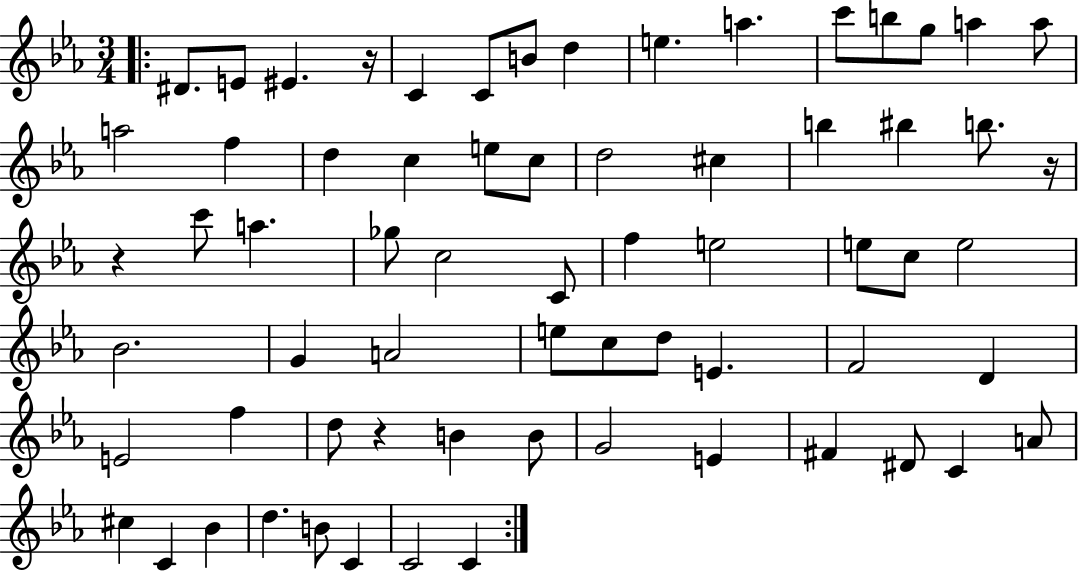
X:1
T:
M:3/4
L:1/8
K:Eb
|: ^D3/2 =E ^E3 z/2 | C2 C =B d2 | =e3 =a3 | c' =b g =a2 =a |
=a4 f2 | d2 c2 =e c | d4 ^c2 | =b2 ^b2 =b3/2 z/2 |
z2 c' =a3 | _g c4 C | f2 =e4 | =e c =e4 |
B6 | G2 =A4 | =e c d =E3 | F4 D2 |
=E4 f2 | d z2 =B2 =B | G4 =E2 | ^F2 ^D C2 =A |
^c2 =C2 B2 | d3 =B C2 | C4 C2 :|